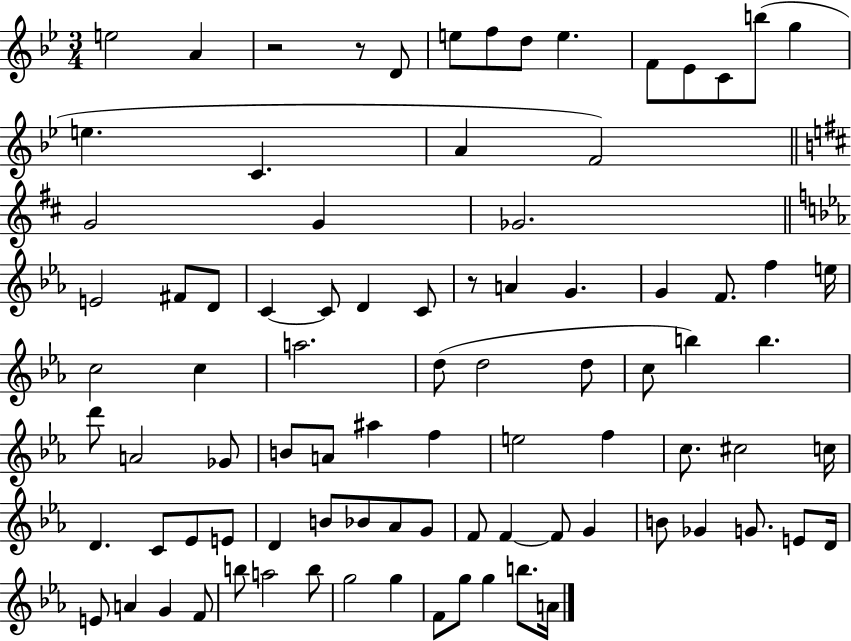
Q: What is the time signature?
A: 3/4